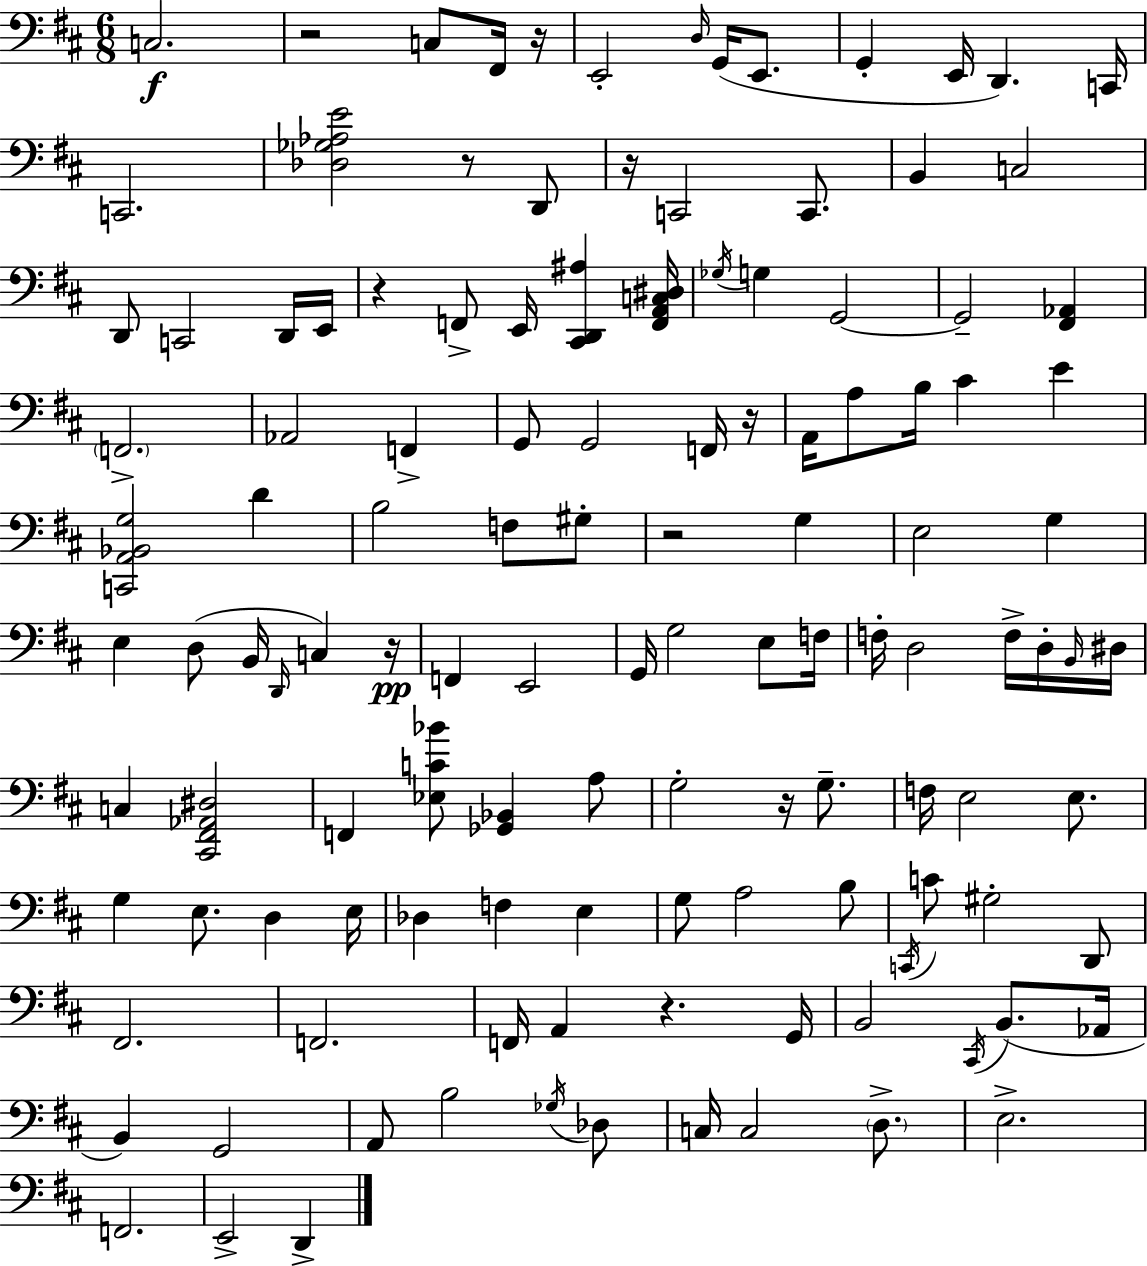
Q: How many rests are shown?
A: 10